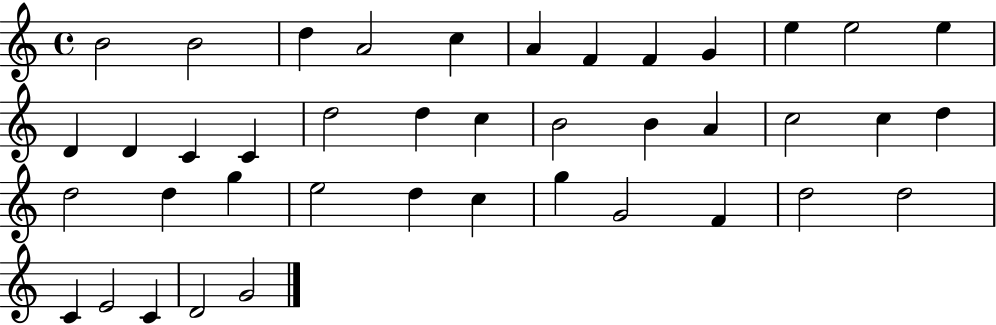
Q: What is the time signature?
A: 4/4